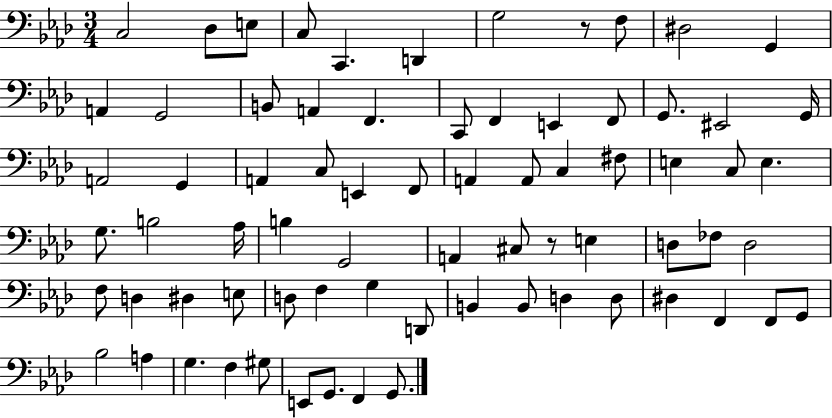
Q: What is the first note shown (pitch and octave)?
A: C3